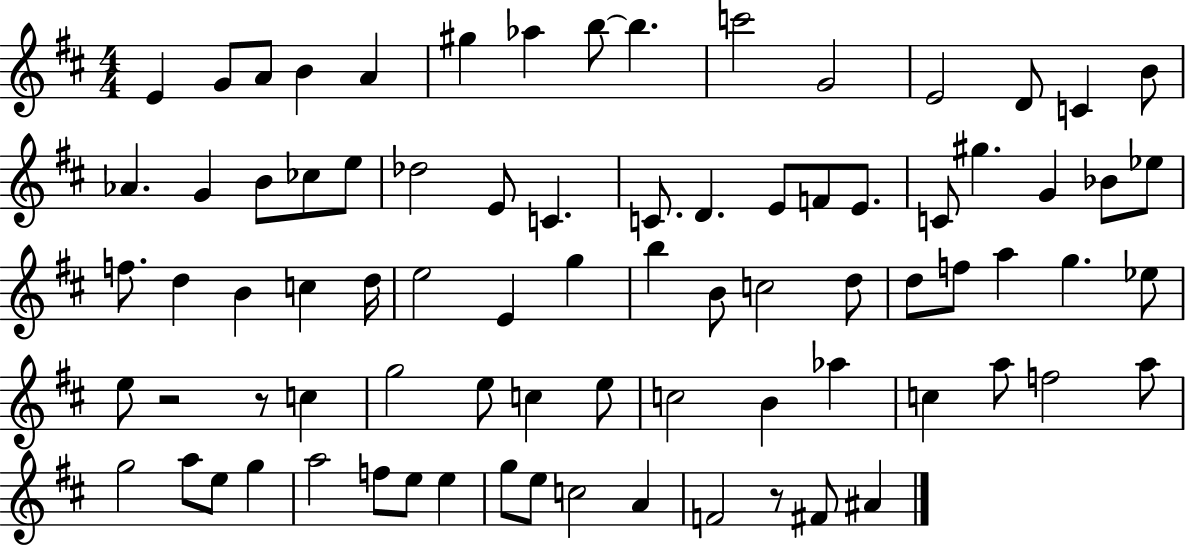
{
  \clef treble
  \numericTimeSignature
  \time 4/4
  \key d \major
  e'4 g'8 a'8 b'4 a'4 | gis''4 aes''4 b''8~ b''4. | c'''2 g'2 | e'2 d'8 c'4 b'8 | \break aes'4. g'4 b'8 ces''8 e''8 | des''2 e'8 c'4. | c'8. d'4. e'8 f'8 e'8. | c'8 gis''4. g'4 bes'8 ees''8 | \break f''8. d''4 b'4 c''4 d''16 | e''2 e'4 g''4 | b''4 b'8 c''2 d''8 | d''8 f''8 a''4 g''4. ees''8 | \break e''8 r2 r8 c''4 | g''2 e''8 c''4 e''8 | c''2 b'4 aes''4 | c''4 a''8 f''2 a''8 | \break g''2 a''8 e''8 g''4 | a''2 f''8 e''8 e''4 | g''8 e''8 c''2 a'4 | f'2 r8 fis'8 ais'4 | \break \bar "|."
}